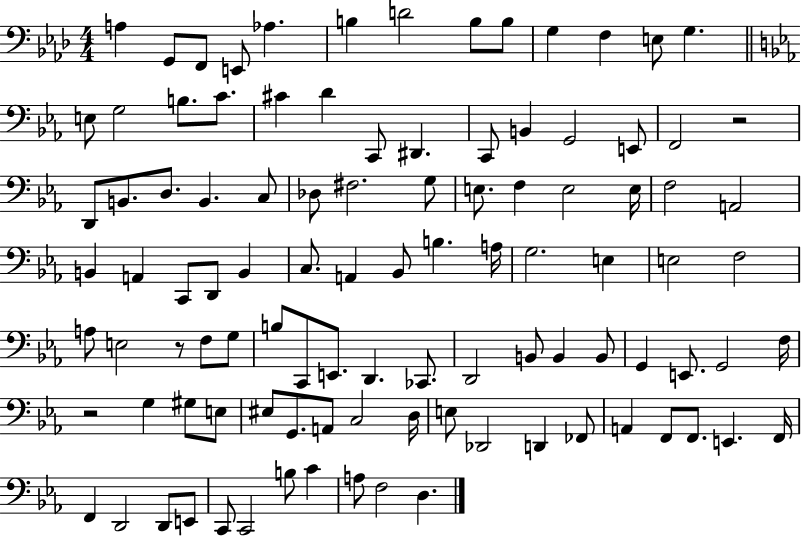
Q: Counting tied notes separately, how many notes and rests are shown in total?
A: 102